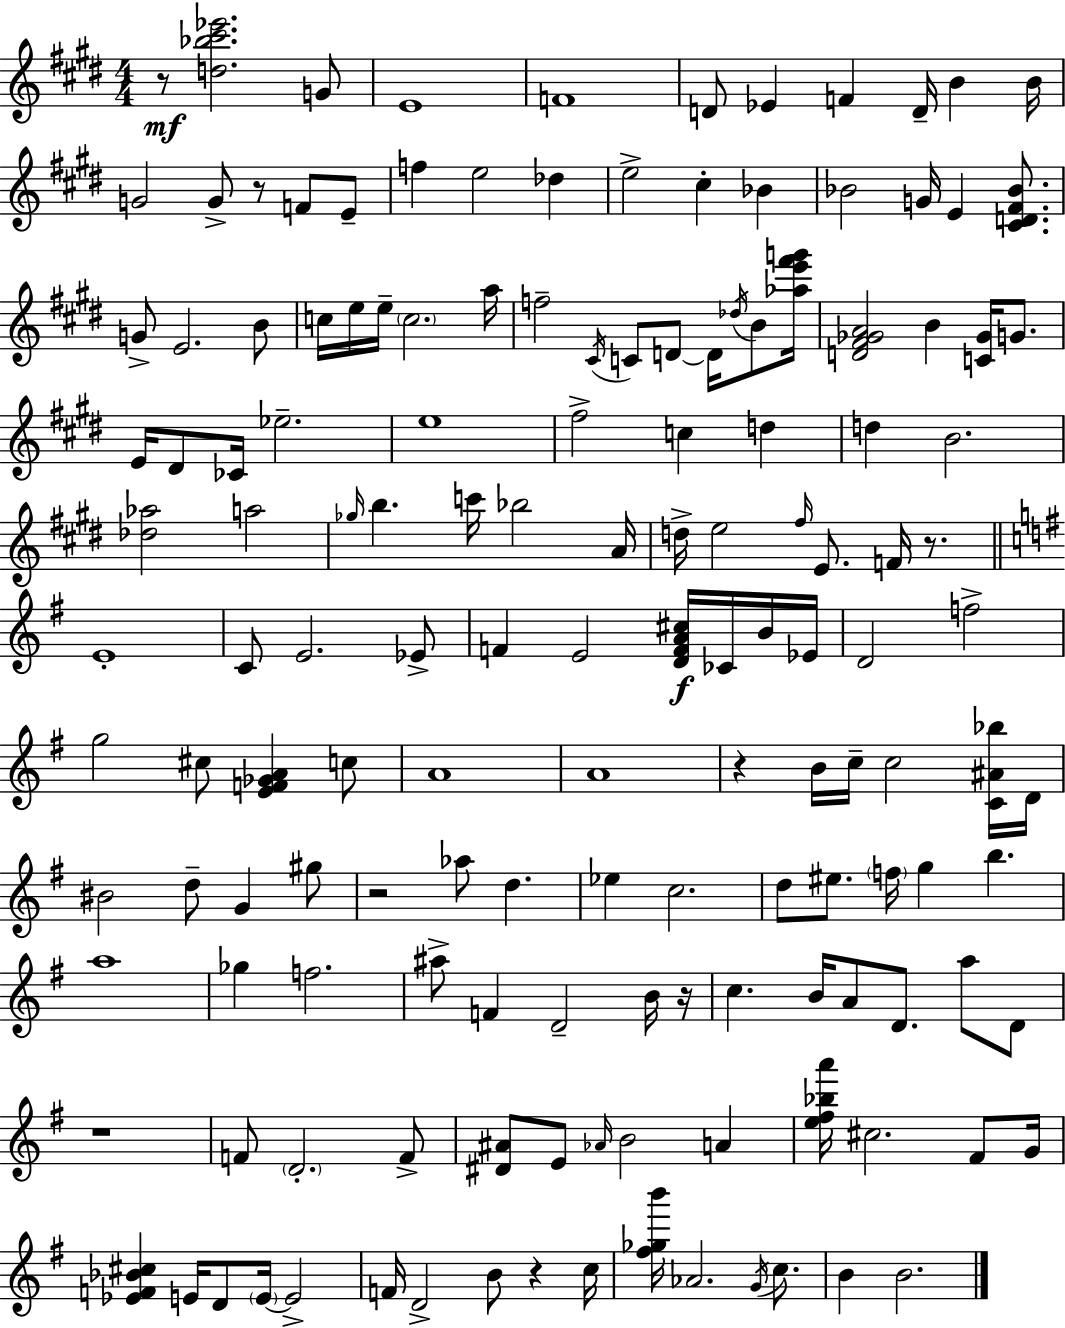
X:1
T:
M:4/4
L:1/8
K:E
!mf!z [=d_bc'_e']6 =G | E8 | =F8 | =D _E2 =F2 !tenuto!=D/2 B2 B/2 |
=G4 !accent!=G z =F !tenuto!E | =f2 e4 _d2 | !accent!e4 .c2 _B2 | _B4 =G/2 E2 [C=DF_B]3/2 |
!accent!=G E6 B | =c/2 e/2 !tenuto!e/2 =c6 a/2 | !tenuto!=f4 {/C/2} =C =D- =D/2 {/_d/2} B [_ae'^f'=g']/2 | [=DF_GA]4 B2 [=C_G]/2 =G3/2 |
E/2 D _C/2 !tenuto!_e6 | e8 | !accent!f4 =c2 =d2 | =d2 B6 |
[_d_a]4 =a4 | {_g/2} b3 =c'/2 _b4 A/2 | !accent!=d/2 e4 {f/2} E3/2 =F/2 z3/2 ||
K:G
.E8 | C E6 !accent!_E | =F2 E4 !f![D=FA^c]/2 _C/2 B/2 _E/2 | D4 !accent!=f4 |
g4 ^c [E=F_GA]2 =c | A8 | A8 | z2 B/2 !tenuto!c/2 c4 [C^A_b]/2 D/2 |
^B4 !tenuto!d G2 ^g | z4 _a d3 | _e2 c6 | d ^e3/2 =f/2 g2 b3 |
a8 | _g2 =f6 | !accent!^a =F2 !tenuto!D4 B/2 z/2 | c3 B/2 A D3/2 a D |
z8 | =F .D6 !accent!=F | [^D^A] E {_A/2} B4 =A2 | [ef_ba']/2 ^c6 F G/2 |
[_E=F_B^c]2 =E/2 D =E/2- !accent!=E4 | =F/2 !accent!D4 B z2 c/2 | [f_gb']/2 _A6 {/=G/2} c3/2 | B2 B6 |]